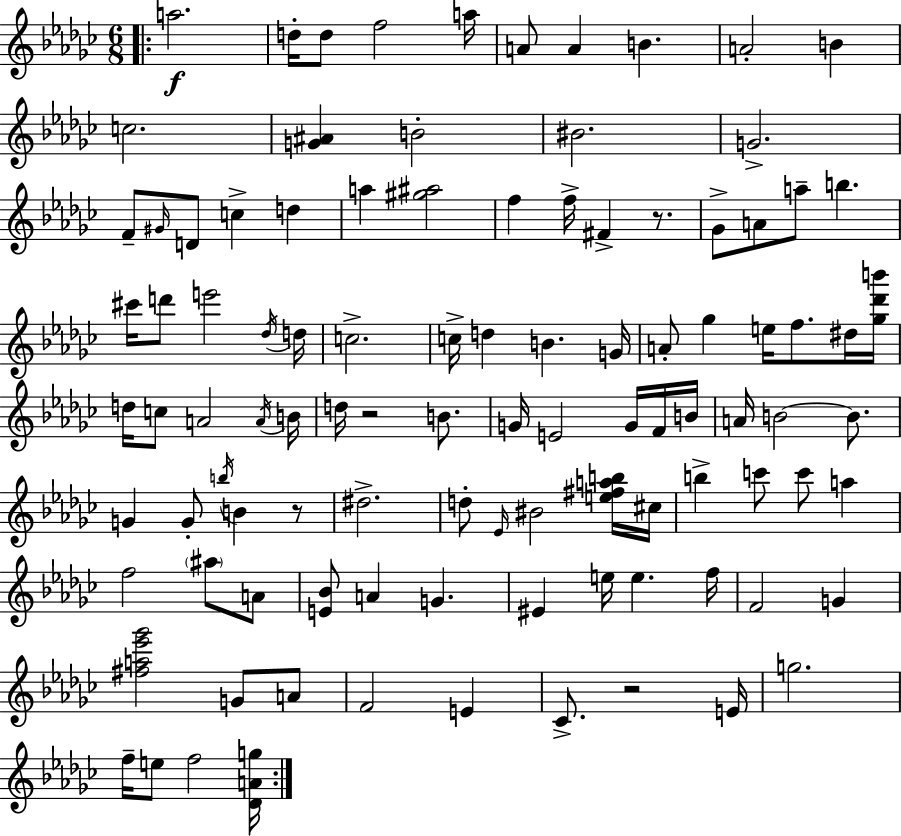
A5/h. D5/s D5/e F5/h A5/s A4/e A4/q B4/q. A4/h B4/q C5/h. [G4,A#4]/q B4/h B#4/h. G4/h. F4/e {G#4/s} D4/e C5/q D5/q A5/q [G#5,A#5]/h F5/q F5/s F#4/q R/e. Gb4/e A4/e A5/e B5/q. C#6/s D6/e E6/h {Db5/s} D5/s C5/h. C5/s D5/q B4/q. G4/s A4/e Gb5/q E5/s F5/e. D#5/s [Gb5,Db6,B6]/s D5/s C5/e A4/h {A4/s} B4/s D5/s R/h B4/e. G4/s E4/h G4/s F4/s B4/s A4/s B4/h B4/e. G4/q G4/e {B5/s} B4/q R/e D#5/h. D5/e {Eb4/s} B#4/h [E5,F#5,A5,B5]/s C#5/s B5/q C6/e C6/e A5/q F5/h A#5/e A4/e [E4,Bb4]/e A4/q G4/q. E#4/q E5/s E5/q. F5/s F4/h G4/q [F#5,A5,Eb6,Gb6]/h G4/e A4/e F4/h E4/q Cb4/e. R/h E4/s G5/h. F5/s E5/e F5/h [Db4,A4,G5]/s